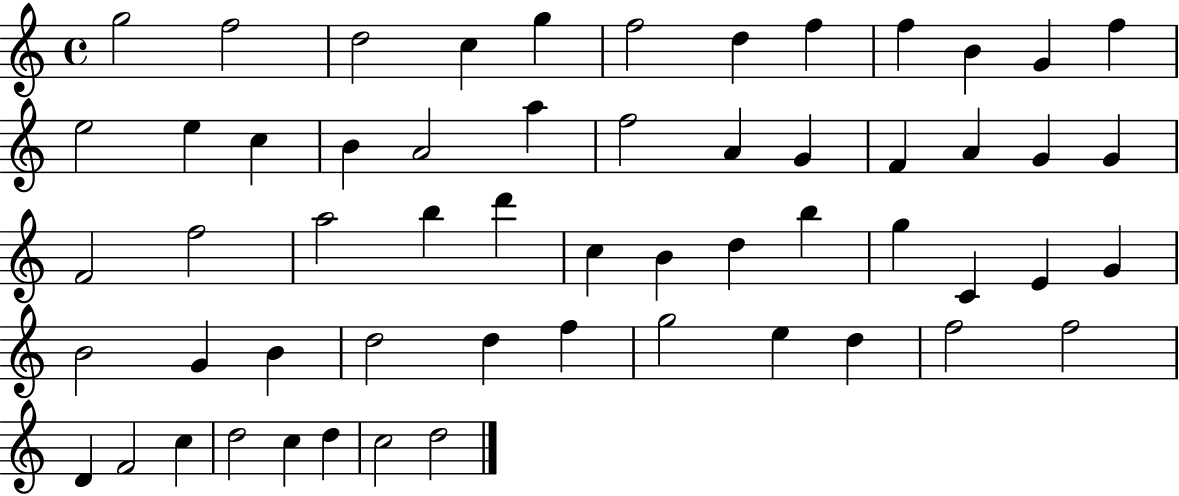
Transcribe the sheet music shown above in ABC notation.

X:1
T:
M:C
L:1/8
K:C
g4 f4 | d4 c2 g2 | f4 d2 f2 | f2 B2 G2 f2 |
e4 e2 c2 | B2 A4 a2 | f4 A2 G2 | F2 A2 G2 G2 |
F4 f4 | a4 b2 d'2 | c2 B2 d2 b2 | g2 C2 E2 G2 |
B4 G2 B2 | d4 d2 f2 | g4 e2 d2 | f4 f4 |
D2 F4 c2 | d4 c2 d2 | c4 d4 |]